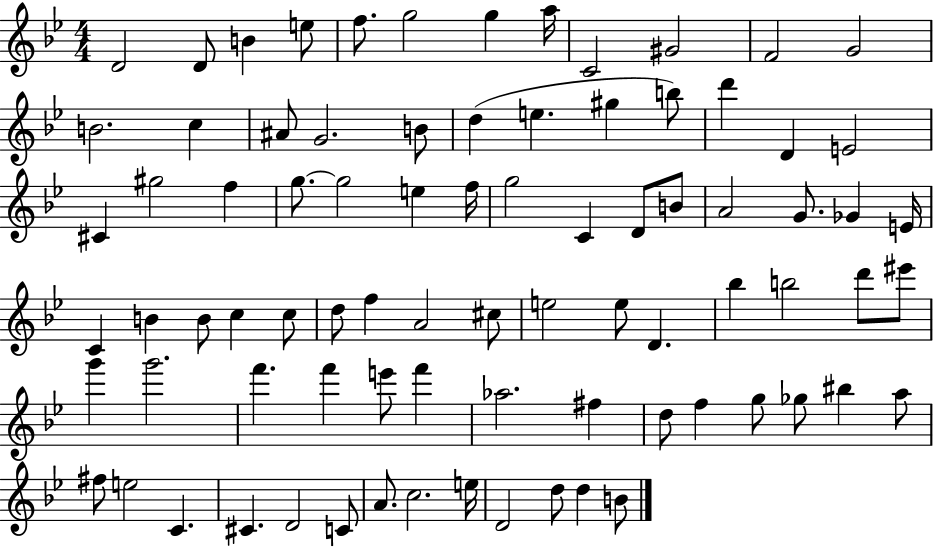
D4/h D4/e B4/q E5/e F5/e. G5/h G5/q A5/s C4/h G#4/h F4/h G4/h B4/h. C5/q A#4/e G4/h. B4/e D5/q E5/q. G#5/q B5/e D6/q D4/q E4/h C#4/q G#5/h F5/q G5/e. G5/h E5/q F5/s G5/h C4/q D4/e B4/e A4/h G4/e. Gb4/q E4/s C4/q B4/q B4/e C5/q C5/e D5/e F5/q A4/h C#5/e E5/h E5/e D4/q. Bb5/q B5/h D6/e E#6/e G6/q G6/h. F6/q. F6/q E6/e F6/q Ab5/h. F#5/q D5/e F5/q G5/e Gb5/e B#5/q A5/e F#5/e E5/h C4/q. C#4/q. D4/h C4/e A4/e. C5/h. E5/s D4/h D5/e D5/q B4/e